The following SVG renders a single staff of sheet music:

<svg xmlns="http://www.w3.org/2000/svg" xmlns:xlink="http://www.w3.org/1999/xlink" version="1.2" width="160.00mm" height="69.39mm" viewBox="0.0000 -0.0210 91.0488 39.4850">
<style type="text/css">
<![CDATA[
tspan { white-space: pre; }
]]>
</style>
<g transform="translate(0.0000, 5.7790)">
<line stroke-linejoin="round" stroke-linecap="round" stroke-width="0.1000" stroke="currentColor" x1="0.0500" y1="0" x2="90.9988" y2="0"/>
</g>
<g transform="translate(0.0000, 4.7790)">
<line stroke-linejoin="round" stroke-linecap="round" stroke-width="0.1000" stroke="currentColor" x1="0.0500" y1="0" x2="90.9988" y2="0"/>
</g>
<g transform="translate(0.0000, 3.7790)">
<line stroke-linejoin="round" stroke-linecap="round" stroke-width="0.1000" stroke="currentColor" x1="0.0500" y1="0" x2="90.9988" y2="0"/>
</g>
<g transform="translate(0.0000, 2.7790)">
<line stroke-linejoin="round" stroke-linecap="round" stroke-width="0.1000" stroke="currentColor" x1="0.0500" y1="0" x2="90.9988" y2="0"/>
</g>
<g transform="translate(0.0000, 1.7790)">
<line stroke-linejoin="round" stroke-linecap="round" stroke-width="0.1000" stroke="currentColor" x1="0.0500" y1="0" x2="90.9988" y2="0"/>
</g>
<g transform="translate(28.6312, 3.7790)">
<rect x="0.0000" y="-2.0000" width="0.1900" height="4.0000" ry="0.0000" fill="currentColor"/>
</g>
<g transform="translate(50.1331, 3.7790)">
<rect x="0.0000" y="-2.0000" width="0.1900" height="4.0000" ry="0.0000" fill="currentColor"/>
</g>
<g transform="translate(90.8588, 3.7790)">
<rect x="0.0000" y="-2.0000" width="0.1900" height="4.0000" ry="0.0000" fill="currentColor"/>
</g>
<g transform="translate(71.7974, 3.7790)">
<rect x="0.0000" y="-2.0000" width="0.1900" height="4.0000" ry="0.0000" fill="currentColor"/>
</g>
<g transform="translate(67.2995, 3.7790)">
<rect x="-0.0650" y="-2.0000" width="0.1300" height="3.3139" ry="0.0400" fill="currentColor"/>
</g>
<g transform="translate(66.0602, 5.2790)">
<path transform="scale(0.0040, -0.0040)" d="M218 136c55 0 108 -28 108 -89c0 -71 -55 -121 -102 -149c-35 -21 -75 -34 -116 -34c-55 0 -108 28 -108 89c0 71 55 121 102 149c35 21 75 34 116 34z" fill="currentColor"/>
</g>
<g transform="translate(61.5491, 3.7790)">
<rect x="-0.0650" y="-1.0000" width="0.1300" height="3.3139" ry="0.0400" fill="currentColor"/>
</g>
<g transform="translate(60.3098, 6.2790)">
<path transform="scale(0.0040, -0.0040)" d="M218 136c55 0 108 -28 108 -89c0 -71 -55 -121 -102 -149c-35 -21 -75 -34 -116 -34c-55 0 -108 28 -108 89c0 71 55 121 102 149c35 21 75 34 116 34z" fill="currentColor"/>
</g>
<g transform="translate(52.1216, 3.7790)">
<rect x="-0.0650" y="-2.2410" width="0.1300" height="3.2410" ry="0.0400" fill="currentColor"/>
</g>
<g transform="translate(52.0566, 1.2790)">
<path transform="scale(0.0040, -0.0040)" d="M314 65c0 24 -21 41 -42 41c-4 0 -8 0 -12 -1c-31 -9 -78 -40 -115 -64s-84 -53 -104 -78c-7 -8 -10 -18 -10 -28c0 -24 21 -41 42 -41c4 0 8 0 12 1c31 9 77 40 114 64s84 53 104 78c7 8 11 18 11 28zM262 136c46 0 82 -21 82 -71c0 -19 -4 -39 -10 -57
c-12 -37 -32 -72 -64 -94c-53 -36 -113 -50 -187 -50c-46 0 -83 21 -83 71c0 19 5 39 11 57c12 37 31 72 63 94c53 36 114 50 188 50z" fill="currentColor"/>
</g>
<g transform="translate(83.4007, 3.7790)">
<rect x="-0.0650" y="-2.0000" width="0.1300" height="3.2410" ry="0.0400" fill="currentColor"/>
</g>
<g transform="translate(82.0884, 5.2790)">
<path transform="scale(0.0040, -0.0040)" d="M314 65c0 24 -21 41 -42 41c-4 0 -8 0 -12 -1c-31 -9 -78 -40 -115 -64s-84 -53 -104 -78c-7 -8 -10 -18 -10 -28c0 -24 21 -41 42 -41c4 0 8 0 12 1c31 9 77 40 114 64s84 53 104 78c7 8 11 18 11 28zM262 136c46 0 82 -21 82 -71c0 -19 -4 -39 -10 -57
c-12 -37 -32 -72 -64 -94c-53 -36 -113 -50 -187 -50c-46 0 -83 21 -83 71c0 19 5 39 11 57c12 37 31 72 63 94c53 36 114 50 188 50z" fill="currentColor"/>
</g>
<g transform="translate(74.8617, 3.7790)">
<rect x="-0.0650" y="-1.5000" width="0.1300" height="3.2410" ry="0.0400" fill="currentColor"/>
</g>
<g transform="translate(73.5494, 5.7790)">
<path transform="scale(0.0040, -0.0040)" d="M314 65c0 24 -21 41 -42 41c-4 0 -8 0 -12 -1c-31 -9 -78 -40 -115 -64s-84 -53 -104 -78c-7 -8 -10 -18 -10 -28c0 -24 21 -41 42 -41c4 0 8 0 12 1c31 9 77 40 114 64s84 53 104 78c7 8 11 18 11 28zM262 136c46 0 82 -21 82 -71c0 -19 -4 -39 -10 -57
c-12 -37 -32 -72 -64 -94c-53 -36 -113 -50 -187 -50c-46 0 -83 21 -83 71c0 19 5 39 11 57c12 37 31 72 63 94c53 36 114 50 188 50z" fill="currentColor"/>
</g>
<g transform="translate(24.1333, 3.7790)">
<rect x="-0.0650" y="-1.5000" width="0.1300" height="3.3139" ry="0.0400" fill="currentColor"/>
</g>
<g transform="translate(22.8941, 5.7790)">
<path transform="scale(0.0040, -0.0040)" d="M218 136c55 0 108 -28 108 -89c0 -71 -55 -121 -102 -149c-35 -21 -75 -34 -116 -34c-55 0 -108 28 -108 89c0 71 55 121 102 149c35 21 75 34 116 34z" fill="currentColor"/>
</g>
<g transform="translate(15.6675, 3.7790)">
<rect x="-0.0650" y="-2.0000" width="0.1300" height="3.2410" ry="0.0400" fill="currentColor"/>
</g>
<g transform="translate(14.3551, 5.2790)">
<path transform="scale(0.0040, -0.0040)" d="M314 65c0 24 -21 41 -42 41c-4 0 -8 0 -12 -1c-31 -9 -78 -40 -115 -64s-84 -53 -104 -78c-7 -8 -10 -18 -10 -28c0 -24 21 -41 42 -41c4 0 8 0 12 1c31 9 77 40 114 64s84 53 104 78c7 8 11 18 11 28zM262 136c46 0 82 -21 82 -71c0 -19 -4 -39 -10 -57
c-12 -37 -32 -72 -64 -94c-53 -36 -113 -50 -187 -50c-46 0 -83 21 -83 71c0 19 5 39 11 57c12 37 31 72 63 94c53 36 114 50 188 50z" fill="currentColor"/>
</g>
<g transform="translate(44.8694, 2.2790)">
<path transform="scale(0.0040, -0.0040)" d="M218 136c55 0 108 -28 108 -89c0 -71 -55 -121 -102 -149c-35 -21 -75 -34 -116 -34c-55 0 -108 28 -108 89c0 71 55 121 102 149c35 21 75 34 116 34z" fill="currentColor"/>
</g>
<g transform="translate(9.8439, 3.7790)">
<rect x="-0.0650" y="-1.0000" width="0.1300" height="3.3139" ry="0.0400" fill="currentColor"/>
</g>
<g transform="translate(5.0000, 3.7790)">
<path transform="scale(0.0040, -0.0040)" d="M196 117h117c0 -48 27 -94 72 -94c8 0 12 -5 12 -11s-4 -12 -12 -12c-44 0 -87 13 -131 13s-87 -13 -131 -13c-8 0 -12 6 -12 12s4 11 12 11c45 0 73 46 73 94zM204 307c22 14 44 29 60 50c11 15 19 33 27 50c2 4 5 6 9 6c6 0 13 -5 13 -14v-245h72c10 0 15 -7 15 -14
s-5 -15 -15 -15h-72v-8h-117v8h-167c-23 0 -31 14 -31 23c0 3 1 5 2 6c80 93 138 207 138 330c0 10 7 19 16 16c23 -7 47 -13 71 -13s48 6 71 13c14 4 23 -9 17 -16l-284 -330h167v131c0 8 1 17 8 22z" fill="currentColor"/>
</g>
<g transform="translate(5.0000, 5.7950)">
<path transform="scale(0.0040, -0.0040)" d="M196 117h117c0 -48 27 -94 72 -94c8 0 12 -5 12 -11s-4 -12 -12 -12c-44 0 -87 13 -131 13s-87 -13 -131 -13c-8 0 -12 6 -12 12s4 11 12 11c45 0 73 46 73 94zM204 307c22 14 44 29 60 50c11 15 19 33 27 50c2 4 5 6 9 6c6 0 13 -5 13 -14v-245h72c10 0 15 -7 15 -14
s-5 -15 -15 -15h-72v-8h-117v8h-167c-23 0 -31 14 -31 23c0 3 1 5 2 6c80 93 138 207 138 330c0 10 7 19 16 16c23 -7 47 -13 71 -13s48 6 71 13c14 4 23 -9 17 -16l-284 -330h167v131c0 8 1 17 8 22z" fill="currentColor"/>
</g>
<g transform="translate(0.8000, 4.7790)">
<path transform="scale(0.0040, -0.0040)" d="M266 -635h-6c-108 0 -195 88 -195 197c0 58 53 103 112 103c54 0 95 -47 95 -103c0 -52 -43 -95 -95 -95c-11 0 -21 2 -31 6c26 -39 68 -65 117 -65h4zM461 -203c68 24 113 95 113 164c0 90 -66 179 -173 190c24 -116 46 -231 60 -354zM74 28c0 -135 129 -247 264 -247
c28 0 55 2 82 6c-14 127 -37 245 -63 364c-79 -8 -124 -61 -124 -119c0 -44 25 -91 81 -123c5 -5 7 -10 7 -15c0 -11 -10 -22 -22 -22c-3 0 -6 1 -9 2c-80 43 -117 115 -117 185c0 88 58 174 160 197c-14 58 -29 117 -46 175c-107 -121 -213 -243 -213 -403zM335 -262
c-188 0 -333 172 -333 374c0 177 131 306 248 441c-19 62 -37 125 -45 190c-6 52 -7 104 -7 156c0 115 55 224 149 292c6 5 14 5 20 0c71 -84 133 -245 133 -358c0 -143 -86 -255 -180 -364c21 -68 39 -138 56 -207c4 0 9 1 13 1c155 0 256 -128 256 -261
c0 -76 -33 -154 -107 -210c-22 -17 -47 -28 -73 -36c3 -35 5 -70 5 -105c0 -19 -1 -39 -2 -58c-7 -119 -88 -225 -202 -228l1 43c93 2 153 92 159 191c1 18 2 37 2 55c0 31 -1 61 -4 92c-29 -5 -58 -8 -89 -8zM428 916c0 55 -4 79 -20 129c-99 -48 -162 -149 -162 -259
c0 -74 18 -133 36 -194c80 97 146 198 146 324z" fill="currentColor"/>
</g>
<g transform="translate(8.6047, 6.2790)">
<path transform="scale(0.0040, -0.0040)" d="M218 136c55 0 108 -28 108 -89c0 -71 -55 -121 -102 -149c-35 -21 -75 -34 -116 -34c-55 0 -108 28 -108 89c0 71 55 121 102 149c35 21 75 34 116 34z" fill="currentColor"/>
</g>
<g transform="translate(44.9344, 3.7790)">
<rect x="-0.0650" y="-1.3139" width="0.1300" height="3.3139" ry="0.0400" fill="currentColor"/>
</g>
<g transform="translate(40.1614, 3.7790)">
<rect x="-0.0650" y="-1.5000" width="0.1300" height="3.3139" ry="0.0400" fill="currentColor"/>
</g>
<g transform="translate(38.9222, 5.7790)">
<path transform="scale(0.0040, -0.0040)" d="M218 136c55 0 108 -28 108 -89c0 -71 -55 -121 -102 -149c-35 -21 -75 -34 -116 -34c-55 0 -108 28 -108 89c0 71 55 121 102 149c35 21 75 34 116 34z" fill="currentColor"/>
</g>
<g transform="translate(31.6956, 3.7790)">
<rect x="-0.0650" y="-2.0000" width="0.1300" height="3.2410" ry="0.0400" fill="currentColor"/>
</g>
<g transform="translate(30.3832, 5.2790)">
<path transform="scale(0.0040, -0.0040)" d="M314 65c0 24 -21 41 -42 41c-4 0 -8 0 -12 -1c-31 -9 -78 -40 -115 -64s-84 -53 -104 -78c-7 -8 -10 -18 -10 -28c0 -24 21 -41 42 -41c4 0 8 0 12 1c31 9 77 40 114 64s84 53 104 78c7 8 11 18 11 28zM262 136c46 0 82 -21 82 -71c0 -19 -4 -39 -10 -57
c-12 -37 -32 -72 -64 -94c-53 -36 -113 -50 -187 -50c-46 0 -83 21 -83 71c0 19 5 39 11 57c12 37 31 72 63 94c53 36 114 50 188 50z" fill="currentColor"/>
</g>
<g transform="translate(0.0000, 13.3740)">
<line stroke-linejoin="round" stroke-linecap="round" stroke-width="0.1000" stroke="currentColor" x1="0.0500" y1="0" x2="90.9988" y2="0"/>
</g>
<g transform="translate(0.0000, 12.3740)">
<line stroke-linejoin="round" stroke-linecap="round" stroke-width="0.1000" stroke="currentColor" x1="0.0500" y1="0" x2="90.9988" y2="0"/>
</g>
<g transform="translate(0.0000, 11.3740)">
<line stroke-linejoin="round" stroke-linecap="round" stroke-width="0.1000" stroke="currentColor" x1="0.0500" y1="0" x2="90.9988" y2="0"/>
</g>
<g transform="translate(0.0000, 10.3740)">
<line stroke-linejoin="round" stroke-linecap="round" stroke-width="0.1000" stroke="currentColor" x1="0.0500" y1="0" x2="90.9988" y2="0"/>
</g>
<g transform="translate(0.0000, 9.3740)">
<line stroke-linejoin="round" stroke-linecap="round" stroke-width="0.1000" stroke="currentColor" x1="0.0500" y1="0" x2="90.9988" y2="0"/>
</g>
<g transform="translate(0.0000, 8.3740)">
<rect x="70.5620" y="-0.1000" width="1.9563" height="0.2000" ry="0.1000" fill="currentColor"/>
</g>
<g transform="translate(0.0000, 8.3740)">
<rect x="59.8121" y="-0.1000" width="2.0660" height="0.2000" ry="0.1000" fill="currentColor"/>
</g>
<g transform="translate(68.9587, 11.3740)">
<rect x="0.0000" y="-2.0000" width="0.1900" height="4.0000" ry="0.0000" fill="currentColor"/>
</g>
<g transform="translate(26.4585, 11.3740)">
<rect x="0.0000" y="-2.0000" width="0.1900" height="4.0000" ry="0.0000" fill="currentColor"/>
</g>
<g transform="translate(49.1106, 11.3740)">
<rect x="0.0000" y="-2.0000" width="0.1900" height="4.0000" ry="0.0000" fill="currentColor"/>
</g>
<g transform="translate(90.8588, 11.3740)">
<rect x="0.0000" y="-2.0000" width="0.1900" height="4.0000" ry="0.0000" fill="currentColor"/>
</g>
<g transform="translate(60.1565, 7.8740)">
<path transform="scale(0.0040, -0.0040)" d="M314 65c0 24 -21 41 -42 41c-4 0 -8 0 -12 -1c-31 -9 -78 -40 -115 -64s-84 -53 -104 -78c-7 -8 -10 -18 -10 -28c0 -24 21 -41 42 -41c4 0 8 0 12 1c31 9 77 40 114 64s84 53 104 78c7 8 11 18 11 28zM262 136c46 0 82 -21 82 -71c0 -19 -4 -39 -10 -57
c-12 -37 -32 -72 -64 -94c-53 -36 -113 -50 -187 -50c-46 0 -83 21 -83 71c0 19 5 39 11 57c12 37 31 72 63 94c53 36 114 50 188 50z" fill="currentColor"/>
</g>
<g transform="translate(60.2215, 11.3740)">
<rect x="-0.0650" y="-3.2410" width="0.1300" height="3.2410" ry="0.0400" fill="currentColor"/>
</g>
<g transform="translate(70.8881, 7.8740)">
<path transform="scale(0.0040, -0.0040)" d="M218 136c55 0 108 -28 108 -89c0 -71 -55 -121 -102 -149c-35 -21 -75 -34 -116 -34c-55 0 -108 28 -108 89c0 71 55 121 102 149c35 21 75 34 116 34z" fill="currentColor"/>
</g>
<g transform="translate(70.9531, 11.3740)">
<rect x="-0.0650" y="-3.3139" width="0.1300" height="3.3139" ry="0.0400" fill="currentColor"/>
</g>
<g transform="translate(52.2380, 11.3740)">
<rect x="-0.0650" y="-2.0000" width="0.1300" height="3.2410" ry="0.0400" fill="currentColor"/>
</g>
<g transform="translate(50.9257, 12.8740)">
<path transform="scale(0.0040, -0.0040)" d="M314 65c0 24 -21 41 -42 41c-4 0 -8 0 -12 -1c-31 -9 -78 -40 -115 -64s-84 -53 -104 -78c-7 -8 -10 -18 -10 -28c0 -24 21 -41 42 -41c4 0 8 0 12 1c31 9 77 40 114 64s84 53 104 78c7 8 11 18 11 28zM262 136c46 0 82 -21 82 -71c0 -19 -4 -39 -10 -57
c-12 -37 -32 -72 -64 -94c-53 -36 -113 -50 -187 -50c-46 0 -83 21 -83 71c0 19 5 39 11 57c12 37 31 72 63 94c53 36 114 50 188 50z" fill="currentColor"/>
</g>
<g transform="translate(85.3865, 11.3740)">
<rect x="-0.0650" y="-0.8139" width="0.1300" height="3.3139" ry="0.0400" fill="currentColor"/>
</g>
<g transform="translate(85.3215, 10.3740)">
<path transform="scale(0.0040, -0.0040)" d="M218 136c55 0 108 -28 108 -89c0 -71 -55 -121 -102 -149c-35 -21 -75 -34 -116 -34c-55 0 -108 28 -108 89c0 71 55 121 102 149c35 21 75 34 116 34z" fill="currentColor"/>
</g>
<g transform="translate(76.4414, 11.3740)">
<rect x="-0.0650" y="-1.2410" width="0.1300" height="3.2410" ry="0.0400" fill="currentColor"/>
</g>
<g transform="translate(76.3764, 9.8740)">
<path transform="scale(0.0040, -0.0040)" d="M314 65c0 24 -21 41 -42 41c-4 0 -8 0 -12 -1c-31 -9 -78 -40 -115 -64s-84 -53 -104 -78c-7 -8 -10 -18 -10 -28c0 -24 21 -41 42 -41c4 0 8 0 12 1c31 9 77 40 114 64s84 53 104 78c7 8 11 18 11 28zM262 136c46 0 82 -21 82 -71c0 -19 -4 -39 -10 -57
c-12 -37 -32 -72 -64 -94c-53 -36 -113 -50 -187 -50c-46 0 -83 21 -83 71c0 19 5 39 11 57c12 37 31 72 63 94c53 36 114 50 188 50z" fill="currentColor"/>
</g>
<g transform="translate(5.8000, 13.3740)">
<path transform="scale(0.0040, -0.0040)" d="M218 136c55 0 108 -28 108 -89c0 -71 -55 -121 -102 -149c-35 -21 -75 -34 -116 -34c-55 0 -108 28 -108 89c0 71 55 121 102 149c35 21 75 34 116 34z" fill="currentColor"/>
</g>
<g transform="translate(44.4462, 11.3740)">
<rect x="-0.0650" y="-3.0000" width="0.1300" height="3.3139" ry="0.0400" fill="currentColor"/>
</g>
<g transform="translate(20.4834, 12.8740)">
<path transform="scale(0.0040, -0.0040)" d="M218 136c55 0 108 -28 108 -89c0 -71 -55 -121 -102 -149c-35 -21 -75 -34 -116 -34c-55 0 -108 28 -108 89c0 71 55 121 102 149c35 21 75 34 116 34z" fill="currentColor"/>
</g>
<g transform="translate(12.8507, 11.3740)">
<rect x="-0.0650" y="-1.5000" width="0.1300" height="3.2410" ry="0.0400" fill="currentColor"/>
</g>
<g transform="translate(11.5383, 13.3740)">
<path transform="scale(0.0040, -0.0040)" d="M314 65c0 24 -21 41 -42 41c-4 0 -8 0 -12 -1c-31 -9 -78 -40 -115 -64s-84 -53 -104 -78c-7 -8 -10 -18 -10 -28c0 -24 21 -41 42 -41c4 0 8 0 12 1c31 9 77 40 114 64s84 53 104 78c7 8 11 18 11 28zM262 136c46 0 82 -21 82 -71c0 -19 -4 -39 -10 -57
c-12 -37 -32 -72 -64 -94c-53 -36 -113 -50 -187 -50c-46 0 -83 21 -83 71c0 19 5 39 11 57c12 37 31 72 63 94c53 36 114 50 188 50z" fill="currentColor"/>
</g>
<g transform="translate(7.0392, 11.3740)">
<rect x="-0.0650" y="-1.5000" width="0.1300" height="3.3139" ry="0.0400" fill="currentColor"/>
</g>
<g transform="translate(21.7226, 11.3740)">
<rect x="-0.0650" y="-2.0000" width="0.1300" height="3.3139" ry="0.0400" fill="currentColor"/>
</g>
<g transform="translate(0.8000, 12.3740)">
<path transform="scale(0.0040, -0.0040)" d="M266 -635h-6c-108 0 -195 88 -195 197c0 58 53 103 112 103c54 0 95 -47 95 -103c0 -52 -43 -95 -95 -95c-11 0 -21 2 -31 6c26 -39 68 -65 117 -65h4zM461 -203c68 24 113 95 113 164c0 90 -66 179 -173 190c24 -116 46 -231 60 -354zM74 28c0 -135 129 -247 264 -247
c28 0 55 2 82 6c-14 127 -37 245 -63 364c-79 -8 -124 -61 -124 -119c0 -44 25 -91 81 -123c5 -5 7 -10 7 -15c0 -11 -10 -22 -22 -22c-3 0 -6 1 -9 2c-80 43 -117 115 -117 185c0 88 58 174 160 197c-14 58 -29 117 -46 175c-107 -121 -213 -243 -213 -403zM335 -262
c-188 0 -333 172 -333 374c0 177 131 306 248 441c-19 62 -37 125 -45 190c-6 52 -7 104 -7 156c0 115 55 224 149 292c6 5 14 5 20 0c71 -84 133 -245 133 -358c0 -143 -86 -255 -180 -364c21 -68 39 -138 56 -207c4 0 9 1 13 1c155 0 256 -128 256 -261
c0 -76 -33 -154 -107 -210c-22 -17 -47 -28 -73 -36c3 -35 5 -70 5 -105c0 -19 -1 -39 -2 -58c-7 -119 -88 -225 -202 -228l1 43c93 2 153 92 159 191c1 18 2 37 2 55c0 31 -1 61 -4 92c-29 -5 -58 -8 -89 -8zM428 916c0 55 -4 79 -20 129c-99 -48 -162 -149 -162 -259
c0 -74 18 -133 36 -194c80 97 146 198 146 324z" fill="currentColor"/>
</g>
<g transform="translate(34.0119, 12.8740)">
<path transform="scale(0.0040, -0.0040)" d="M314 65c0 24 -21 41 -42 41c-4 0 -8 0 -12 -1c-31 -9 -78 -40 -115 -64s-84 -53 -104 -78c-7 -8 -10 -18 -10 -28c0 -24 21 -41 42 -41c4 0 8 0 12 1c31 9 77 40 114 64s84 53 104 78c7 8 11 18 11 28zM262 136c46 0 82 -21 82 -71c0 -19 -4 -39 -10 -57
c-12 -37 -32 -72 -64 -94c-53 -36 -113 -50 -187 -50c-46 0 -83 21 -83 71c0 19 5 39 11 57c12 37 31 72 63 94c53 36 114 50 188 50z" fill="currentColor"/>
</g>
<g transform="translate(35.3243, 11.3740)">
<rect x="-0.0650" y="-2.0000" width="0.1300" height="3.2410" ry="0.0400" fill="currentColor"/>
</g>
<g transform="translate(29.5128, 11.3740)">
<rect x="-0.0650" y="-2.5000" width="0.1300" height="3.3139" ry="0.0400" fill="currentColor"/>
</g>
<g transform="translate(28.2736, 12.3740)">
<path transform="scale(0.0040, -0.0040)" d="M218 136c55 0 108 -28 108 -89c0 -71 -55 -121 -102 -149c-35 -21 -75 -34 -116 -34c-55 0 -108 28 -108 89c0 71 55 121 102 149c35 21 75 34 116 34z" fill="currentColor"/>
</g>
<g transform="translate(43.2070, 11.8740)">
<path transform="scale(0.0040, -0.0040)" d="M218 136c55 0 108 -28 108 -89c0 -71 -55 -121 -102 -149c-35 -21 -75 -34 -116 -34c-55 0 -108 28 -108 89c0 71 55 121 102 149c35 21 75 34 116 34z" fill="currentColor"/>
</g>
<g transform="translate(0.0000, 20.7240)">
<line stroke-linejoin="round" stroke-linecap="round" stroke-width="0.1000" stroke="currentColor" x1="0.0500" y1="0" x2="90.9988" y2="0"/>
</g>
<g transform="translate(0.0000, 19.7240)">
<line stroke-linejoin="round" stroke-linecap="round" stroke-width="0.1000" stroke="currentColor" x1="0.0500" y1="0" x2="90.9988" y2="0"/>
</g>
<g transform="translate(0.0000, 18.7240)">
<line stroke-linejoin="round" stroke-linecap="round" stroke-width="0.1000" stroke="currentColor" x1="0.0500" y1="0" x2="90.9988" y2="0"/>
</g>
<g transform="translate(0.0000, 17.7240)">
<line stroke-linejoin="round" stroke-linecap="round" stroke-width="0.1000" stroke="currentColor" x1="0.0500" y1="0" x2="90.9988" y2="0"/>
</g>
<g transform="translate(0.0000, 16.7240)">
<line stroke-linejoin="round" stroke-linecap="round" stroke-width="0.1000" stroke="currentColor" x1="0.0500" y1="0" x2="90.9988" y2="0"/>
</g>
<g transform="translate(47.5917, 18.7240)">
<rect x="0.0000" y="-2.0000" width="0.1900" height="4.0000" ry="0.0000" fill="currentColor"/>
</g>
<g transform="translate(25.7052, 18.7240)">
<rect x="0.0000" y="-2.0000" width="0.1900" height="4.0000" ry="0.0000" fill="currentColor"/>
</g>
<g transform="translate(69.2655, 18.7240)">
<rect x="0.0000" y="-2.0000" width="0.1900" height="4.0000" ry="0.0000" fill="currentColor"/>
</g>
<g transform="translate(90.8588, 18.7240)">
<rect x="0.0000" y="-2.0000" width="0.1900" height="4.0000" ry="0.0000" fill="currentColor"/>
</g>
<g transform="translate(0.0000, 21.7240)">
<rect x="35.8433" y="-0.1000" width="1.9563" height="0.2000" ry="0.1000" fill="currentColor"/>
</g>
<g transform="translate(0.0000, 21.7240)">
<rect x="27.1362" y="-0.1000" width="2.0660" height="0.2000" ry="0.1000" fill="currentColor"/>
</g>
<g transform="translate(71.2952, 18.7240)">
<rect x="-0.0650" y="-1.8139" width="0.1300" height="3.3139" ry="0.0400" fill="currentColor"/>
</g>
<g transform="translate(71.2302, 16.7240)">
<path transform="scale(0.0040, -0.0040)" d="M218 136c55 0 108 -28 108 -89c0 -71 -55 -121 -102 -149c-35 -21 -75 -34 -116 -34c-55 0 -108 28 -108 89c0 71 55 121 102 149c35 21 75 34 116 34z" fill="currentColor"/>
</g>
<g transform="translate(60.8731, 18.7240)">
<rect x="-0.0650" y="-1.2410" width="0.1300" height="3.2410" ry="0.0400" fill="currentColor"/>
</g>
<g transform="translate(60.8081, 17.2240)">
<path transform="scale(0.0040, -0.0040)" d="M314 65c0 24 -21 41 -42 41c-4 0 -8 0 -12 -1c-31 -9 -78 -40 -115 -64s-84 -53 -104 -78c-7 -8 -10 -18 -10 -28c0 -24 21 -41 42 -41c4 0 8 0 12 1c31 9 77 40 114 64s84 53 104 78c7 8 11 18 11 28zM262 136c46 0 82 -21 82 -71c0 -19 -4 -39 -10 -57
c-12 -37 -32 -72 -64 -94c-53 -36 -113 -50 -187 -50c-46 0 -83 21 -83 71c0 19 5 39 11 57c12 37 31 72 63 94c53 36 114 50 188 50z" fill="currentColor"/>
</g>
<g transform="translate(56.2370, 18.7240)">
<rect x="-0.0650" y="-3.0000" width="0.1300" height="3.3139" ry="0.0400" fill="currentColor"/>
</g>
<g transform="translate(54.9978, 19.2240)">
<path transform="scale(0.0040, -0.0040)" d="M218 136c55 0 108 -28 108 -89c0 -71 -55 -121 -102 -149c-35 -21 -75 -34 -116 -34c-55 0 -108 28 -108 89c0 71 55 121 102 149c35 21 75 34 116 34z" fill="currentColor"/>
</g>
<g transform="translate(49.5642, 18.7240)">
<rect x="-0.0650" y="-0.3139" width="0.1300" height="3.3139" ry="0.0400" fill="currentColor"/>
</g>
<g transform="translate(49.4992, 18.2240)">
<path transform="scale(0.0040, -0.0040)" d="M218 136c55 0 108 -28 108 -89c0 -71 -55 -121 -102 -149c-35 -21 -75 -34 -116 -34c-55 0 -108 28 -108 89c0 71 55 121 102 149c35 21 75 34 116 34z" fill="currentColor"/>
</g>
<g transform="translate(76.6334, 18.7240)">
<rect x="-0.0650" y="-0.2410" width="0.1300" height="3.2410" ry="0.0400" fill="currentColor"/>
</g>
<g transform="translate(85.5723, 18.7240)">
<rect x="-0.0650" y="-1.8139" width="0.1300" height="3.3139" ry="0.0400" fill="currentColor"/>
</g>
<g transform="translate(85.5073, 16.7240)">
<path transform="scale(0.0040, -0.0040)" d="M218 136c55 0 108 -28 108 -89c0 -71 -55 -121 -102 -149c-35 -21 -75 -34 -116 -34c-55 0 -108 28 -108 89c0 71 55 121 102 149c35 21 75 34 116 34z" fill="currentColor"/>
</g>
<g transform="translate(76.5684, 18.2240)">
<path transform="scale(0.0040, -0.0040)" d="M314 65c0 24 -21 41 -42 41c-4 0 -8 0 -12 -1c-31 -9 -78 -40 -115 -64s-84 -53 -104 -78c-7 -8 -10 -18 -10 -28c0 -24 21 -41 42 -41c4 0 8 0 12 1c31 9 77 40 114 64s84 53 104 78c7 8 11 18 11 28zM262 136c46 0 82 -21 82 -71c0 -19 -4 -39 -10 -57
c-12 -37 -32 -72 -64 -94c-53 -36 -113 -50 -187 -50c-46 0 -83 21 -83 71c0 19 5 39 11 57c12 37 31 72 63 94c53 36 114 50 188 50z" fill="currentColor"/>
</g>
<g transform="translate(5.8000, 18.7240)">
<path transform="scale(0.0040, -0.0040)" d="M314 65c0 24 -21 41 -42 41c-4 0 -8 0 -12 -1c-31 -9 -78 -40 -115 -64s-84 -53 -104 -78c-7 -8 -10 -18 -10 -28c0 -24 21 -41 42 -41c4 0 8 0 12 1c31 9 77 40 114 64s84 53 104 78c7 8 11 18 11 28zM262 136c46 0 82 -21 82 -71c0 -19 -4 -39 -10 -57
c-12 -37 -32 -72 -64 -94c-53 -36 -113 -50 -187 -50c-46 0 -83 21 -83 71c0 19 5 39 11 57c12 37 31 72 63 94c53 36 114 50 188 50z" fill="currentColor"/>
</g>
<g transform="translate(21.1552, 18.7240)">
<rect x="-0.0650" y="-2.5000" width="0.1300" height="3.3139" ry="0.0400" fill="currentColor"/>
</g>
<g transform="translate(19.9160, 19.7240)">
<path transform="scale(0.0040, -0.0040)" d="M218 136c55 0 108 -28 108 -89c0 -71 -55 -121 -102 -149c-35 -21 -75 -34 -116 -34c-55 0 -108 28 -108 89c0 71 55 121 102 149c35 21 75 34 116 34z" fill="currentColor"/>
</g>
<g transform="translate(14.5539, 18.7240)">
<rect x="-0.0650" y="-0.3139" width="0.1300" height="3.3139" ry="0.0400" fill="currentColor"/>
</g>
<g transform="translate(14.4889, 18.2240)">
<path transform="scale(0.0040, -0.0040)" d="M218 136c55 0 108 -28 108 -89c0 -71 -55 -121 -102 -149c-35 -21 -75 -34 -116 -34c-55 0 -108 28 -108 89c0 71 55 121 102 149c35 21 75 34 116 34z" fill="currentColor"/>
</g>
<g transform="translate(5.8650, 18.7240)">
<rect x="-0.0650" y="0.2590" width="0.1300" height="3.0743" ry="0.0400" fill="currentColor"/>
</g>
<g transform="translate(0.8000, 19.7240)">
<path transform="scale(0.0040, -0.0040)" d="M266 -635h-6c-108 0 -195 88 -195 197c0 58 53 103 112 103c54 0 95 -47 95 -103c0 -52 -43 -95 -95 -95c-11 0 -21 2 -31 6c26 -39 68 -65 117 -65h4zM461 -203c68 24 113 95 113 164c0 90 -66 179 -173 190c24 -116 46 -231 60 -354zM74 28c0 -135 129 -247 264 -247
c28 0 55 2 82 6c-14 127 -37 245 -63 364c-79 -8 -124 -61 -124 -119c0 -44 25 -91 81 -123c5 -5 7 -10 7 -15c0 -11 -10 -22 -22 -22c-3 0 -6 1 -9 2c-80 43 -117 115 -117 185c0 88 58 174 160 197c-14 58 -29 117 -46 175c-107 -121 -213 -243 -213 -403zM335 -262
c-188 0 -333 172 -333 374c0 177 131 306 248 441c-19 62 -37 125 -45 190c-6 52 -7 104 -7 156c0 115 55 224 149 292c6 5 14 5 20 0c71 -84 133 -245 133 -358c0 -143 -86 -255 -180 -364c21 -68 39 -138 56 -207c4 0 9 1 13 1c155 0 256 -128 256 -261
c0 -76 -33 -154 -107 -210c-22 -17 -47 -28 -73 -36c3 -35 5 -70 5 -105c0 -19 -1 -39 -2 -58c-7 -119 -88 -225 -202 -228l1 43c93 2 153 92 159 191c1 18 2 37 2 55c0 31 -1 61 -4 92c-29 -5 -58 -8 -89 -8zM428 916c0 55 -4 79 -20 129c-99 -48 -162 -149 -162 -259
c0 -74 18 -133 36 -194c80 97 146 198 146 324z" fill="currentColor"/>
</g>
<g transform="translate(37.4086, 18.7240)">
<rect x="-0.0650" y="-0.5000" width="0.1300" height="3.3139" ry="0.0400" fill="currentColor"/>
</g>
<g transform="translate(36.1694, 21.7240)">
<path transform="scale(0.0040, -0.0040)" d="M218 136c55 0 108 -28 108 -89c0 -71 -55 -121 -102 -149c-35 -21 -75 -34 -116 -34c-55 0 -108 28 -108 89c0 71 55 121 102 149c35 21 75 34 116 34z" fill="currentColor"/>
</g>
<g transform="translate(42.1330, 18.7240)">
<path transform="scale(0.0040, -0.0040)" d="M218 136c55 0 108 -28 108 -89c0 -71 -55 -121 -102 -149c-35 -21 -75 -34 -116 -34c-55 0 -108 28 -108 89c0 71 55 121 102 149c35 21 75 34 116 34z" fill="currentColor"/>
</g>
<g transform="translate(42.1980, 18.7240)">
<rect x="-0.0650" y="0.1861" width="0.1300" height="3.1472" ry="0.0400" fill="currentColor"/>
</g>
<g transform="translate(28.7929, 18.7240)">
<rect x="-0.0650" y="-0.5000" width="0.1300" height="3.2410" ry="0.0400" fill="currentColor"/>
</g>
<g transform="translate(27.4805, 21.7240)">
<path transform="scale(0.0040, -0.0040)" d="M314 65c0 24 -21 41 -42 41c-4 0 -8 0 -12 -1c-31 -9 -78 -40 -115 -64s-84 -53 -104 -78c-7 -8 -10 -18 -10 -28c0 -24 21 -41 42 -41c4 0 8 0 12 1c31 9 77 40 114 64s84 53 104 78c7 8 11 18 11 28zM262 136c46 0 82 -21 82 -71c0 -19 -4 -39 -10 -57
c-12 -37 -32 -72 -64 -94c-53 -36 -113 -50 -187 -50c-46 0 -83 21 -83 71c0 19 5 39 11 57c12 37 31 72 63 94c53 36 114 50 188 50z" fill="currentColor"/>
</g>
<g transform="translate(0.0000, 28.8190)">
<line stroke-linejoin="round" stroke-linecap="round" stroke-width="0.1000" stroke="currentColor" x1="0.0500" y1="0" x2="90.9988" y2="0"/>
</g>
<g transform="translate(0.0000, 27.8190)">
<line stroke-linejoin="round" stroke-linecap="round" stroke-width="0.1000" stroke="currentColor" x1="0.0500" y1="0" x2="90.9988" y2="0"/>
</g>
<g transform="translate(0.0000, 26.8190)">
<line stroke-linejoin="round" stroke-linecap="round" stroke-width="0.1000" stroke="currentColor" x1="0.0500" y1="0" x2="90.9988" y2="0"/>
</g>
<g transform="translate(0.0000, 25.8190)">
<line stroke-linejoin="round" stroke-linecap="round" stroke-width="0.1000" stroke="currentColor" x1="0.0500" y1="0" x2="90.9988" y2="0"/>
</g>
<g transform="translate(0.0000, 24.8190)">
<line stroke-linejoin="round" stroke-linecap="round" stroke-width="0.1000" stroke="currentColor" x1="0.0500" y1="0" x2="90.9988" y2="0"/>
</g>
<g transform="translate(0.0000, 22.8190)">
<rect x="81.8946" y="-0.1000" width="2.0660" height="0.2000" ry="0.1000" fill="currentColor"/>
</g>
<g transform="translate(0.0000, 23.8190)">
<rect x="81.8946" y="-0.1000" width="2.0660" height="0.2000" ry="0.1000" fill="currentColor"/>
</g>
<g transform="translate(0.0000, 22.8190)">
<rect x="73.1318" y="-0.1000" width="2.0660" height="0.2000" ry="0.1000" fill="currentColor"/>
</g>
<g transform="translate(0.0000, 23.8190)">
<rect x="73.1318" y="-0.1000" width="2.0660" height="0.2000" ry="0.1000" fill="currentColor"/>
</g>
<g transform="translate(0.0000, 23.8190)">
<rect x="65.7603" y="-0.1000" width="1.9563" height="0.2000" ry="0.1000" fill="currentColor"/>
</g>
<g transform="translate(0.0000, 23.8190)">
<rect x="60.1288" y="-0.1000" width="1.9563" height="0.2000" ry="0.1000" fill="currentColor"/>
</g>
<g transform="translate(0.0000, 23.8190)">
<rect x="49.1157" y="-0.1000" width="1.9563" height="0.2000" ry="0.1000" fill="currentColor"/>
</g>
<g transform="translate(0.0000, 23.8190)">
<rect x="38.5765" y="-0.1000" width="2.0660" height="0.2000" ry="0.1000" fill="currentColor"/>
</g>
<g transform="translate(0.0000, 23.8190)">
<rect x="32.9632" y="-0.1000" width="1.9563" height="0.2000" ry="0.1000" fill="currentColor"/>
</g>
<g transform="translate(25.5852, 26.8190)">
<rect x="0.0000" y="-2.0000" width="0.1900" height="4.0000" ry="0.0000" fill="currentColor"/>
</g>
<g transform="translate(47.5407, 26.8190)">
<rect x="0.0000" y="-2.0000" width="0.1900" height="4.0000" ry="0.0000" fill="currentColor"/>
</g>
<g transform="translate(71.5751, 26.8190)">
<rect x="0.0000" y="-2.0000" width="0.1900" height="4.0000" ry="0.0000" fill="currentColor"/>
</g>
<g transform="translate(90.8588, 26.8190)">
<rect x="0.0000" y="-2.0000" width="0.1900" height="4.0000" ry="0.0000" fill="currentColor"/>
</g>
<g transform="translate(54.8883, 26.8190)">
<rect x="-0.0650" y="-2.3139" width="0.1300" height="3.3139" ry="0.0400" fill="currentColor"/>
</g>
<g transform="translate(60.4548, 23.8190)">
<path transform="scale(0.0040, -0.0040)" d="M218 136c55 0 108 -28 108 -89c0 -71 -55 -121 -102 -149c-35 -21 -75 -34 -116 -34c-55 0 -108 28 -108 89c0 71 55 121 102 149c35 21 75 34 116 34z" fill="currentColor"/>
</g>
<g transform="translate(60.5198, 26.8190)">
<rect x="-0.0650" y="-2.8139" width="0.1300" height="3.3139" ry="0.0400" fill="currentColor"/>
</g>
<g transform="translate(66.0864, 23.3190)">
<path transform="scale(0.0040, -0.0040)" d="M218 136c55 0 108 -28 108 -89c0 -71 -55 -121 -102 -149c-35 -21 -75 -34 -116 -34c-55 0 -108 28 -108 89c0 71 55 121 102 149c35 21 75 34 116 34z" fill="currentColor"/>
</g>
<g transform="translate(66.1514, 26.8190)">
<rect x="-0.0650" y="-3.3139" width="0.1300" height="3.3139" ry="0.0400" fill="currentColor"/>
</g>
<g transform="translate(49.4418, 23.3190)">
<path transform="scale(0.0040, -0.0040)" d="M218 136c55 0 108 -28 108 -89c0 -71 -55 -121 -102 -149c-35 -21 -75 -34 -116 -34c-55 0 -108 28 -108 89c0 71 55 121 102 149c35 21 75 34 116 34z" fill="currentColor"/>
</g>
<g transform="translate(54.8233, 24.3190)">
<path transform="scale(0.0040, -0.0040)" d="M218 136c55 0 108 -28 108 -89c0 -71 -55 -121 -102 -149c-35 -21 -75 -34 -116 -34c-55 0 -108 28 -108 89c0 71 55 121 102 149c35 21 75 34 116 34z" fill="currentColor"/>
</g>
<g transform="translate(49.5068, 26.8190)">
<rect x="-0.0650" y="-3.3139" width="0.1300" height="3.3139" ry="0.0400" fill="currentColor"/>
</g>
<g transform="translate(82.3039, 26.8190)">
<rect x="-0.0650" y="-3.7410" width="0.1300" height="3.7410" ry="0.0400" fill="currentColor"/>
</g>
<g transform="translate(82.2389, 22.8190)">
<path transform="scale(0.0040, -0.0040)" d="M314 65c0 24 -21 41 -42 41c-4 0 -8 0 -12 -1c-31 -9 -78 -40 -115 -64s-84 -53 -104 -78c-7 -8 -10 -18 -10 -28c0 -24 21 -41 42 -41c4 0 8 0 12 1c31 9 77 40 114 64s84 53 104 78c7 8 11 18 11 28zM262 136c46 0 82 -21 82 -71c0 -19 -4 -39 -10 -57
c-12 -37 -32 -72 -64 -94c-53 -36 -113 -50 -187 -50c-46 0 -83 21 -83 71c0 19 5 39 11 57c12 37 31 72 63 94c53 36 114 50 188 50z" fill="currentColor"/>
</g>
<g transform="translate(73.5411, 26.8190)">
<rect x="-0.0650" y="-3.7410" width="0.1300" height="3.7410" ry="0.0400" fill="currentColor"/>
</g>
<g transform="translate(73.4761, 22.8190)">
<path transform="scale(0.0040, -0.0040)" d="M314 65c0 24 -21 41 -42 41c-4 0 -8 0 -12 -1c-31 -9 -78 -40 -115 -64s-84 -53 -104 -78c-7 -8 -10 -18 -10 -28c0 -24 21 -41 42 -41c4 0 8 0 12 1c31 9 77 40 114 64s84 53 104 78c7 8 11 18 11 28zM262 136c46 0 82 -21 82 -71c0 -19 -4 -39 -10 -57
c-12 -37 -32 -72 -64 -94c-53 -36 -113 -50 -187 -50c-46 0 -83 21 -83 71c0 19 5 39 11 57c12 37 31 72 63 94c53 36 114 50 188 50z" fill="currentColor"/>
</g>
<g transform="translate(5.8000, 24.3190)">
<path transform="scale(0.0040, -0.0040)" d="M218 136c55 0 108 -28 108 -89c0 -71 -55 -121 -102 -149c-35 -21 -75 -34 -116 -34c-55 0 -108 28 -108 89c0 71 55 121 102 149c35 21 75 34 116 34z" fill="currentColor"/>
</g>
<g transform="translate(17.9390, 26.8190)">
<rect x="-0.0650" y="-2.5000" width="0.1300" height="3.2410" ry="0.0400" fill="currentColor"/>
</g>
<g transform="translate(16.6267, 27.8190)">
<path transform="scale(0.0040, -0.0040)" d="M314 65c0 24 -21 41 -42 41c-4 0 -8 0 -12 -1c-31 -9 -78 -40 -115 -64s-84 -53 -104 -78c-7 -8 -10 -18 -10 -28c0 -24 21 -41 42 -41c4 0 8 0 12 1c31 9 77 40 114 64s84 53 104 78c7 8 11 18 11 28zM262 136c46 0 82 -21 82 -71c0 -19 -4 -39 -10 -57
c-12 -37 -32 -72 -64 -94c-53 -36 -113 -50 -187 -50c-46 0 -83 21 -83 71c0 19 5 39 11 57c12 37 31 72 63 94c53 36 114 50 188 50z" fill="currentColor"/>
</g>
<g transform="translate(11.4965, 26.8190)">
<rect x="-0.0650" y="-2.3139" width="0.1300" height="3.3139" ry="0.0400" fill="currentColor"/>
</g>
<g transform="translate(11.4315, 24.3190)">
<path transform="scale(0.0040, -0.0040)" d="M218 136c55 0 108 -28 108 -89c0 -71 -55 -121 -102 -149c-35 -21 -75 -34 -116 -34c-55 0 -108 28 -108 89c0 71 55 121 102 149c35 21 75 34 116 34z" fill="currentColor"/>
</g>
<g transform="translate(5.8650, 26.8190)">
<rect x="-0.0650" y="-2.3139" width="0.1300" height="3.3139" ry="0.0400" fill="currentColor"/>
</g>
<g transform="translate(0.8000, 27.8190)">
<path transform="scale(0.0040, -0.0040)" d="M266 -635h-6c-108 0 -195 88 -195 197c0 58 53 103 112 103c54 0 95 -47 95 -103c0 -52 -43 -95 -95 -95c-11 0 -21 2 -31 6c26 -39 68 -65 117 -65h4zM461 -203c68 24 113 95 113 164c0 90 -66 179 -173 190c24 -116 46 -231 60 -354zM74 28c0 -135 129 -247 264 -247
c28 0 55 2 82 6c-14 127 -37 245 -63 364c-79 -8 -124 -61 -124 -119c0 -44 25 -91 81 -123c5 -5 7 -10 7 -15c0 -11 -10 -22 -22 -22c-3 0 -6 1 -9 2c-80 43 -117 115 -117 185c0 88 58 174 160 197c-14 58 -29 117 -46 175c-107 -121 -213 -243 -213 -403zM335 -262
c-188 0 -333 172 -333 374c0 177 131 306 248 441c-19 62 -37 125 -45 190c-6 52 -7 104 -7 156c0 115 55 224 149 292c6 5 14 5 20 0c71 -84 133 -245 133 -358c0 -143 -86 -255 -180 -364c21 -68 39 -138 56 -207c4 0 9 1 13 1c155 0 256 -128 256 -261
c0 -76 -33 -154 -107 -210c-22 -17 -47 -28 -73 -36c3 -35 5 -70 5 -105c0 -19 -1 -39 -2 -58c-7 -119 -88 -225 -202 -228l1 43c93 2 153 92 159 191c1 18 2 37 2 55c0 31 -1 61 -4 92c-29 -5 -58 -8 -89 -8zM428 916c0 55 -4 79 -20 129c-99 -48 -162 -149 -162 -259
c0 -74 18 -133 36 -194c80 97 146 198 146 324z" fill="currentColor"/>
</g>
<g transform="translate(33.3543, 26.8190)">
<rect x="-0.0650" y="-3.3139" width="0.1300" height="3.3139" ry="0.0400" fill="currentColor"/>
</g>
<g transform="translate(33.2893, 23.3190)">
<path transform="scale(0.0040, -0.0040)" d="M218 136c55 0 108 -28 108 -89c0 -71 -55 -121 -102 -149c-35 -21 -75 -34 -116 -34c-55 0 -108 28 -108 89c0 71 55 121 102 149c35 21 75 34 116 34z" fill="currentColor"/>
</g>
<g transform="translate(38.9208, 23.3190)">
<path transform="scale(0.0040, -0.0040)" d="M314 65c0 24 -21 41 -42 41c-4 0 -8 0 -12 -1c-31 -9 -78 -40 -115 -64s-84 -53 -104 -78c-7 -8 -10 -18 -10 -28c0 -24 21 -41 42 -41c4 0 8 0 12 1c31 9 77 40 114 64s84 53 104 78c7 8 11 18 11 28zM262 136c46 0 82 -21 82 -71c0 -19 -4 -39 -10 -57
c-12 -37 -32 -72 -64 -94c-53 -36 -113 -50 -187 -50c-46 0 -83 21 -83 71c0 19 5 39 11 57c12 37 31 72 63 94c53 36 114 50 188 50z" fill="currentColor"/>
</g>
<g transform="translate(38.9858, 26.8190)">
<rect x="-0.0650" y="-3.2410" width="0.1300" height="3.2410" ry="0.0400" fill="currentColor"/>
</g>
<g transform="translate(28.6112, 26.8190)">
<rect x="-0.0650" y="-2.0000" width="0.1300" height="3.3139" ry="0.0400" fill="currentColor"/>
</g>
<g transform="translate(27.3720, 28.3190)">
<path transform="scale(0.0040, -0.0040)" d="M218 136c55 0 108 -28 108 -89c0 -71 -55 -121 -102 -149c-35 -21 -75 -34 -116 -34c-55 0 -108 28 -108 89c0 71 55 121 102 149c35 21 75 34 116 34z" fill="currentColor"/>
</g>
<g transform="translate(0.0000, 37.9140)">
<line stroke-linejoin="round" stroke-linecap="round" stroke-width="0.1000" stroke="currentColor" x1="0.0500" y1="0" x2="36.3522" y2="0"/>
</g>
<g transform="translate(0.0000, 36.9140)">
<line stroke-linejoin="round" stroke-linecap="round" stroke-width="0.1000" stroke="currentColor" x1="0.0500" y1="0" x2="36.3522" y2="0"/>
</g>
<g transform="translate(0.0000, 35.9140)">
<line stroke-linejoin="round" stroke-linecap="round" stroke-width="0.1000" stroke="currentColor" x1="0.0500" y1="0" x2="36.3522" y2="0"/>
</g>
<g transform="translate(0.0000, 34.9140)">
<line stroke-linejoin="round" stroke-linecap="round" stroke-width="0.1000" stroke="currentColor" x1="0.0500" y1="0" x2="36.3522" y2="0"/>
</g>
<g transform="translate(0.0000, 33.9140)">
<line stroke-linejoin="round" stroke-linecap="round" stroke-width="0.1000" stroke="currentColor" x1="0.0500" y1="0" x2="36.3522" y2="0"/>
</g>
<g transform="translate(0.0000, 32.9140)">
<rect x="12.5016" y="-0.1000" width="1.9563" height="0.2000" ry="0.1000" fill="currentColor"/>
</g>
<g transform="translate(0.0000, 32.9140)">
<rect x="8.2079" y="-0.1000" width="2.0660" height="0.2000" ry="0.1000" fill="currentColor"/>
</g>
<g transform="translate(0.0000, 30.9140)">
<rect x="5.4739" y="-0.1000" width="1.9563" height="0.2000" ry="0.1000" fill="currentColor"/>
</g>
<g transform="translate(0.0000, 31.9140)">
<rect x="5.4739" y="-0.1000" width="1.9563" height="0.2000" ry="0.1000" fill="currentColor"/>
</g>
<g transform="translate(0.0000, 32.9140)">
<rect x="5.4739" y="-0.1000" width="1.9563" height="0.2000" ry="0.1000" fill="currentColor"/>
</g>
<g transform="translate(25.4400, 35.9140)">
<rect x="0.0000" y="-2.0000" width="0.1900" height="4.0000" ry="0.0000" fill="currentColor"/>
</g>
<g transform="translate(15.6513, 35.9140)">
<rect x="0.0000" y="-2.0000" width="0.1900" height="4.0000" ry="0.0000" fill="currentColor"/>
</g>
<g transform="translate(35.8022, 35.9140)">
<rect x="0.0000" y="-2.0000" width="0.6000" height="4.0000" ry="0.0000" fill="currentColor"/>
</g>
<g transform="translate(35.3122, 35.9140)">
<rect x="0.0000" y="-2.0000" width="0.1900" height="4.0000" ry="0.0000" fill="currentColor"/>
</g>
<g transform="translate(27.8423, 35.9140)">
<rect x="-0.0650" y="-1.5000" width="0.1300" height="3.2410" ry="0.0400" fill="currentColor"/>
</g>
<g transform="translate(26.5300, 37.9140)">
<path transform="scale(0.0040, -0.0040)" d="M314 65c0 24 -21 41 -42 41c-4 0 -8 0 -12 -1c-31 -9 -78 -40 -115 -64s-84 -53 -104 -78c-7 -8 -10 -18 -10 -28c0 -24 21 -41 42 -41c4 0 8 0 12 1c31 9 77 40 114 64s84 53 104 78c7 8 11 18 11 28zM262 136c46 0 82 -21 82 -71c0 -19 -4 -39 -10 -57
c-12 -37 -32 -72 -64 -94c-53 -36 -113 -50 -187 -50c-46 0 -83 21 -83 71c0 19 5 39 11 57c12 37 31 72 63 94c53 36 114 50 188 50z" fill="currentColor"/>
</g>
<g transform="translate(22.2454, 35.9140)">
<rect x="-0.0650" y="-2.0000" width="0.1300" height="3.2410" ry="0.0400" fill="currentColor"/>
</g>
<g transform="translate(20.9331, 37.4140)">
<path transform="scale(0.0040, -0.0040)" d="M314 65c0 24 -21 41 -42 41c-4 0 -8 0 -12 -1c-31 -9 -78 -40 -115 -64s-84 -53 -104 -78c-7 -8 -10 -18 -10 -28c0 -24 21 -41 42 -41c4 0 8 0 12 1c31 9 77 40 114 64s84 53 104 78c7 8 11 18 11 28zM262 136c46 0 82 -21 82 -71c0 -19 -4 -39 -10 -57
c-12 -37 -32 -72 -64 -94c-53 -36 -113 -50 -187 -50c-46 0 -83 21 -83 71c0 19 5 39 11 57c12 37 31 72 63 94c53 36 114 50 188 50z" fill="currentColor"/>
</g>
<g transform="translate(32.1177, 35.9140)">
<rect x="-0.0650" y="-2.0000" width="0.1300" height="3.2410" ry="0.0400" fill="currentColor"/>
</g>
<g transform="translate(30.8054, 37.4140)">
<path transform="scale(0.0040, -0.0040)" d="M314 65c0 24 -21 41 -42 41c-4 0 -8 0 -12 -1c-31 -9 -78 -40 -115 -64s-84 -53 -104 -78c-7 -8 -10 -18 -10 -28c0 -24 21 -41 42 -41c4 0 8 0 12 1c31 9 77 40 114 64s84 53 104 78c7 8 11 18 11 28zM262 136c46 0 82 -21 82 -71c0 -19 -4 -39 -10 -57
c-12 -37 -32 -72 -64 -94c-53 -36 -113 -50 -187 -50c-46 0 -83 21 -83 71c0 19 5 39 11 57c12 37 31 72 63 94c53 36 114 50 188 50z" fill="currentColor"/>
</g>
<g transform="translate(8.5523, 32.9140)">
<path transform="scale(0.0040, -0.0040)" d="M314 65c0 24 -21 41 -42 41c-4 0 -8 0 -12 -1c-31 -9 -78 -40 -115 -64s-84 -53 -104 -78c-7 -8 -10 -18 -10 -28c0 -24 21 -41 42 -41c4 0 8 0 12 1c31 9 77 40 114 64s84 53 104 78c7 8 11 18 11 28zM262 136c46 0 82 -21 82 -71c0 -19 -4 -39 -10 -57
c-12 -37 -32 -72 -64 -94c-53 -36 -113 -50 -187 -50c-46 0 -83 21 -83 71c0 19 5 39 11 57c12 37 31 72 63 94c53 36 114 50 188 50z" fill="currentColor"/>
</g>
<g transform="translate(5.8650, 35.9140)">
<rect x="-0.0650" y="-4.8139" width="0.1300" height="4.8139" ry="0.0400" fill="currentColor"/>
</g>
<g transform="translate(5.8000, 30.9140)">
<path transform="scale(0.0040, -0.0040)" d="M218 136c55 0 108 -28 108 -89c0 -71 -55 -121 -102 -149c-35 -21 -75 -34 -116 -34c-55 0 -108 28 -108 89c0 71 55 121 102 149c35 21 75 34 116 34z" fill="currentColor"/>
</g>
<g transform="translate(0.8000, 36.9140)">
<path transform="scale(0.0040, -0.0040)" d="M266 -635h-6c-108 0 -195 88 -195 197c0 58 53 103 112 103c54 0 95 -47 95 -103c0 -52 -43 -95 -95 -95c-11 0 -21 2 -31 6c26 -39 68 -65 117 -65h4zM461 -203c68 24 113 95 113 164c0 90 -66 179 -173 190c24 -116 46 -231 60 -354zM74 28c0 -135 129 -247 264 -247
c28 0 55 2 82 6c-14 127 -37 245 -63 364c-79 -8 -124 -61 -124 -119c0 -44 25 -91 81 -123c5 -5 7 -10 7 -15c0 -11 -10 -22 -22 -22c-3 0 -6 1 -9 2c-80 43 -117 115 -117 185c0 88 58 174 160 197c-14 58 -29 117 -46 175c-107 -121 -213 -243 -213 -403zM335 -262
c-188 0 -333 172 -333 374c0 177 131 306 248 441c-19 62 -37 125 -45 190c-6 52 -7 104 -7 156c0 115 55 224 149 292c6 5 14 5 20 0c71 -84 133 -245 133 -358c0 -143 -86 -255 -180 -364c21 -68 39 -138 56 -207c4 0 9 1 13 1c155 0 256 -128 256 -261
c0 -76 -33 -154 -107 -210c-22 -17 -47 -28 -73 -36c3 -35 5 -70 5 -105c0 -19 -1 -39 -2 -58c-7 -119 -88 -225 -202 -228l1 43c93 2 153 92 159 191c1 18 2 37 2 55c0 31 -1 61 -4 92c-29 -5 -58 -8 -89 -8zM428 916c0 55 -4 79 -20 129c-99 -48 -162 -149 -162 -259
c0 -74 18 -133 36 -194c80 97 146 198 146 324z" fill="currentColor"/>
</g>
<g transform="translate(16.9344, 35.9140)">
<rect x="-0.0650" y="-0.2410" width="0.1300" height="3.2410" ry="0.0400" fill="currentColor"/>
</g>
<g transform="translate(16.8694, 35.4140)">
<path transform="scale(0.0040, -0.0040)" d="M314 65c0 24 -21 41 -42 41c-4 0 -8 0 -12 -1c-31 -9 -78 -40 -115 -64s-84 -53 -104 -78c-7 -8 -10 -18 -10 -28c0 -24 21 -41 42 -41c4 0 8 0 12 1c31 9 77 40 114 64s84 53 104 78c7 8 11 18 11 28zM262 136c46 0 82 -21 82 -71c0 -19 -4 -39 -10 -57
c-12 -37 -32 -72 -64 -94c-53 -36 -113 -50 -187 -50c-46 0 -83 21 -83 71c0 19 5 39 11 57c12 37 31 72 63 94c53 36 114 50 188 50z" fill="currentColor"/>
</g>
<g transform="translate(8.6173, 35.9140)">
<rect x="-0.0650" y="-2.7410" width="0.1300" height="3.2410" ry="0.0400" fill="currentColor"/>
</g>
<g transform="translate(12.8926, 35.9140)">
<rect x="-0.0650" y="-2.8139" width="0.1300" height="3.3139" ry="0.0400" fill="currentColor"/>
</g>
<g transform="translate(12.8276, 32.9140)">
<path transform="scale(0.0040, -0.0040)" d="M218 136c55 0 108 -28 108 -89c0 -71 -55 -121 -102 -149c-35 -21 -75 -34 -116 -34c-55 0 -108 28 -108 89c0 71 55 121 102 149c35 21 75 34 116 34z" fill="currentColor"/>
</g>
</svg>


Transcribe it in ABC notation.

X:1
T:
M:4/4
L:1/8
K:C
D2 F4 E2 | F4 E2 e2 | g4 D2 F2 | E4 F4 |
E2 E4 F2 | G2 F4 A2 | F4 b4 | b2 e4 d2 |
B4 c2 G2 | C4 C2 B2 | c2 A2 e4 | f2 c4 f2 |
g2 g2 G4 | F2 b2 b4 | b2 g2 a2 b2 | c'4 c'4 |
e'2 a4 a2 | c4 F4 | E4 F4 |]